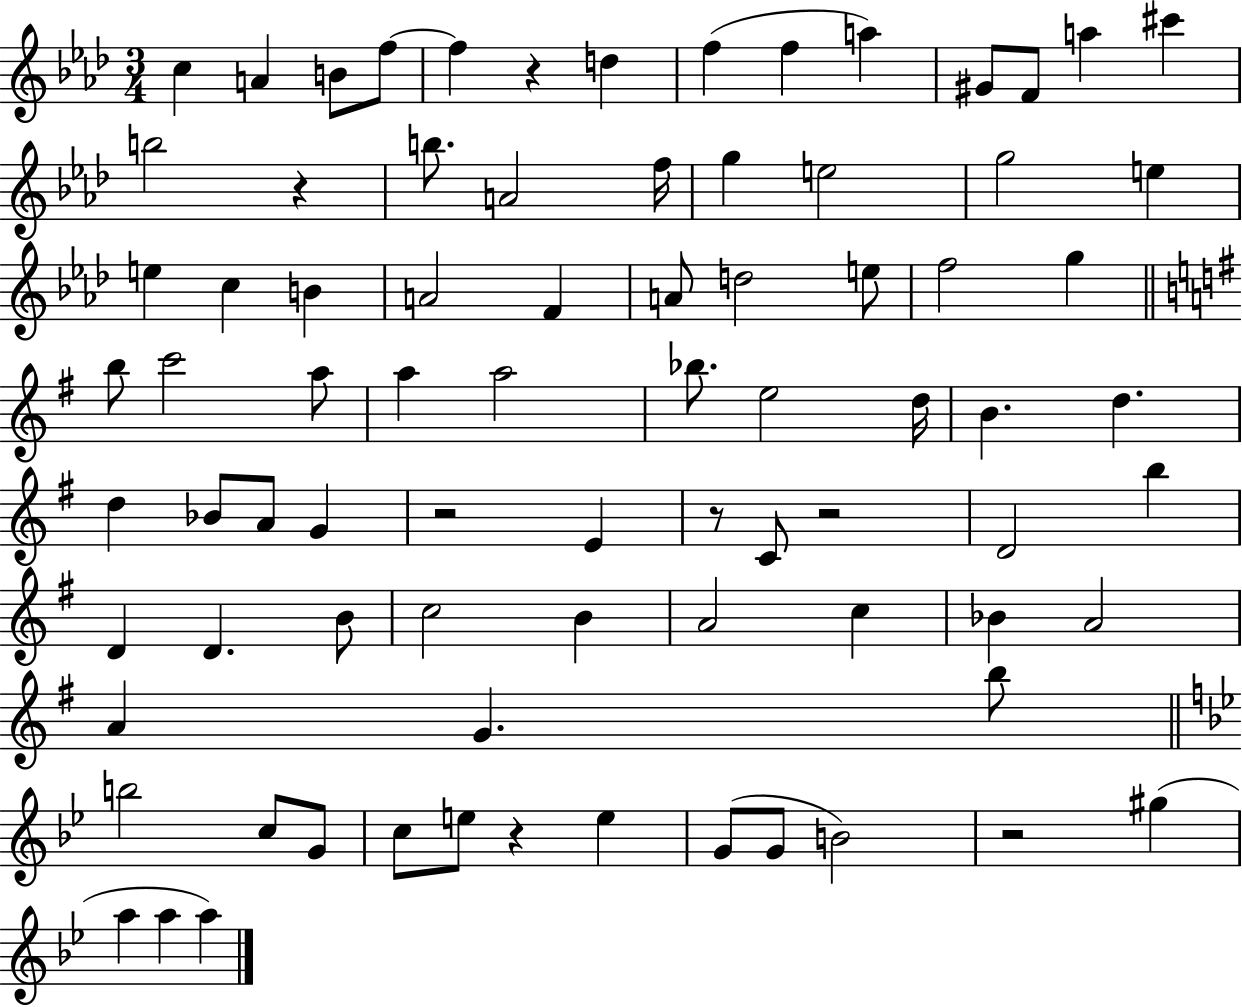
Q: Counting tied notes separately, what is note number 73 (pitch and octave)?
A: A5